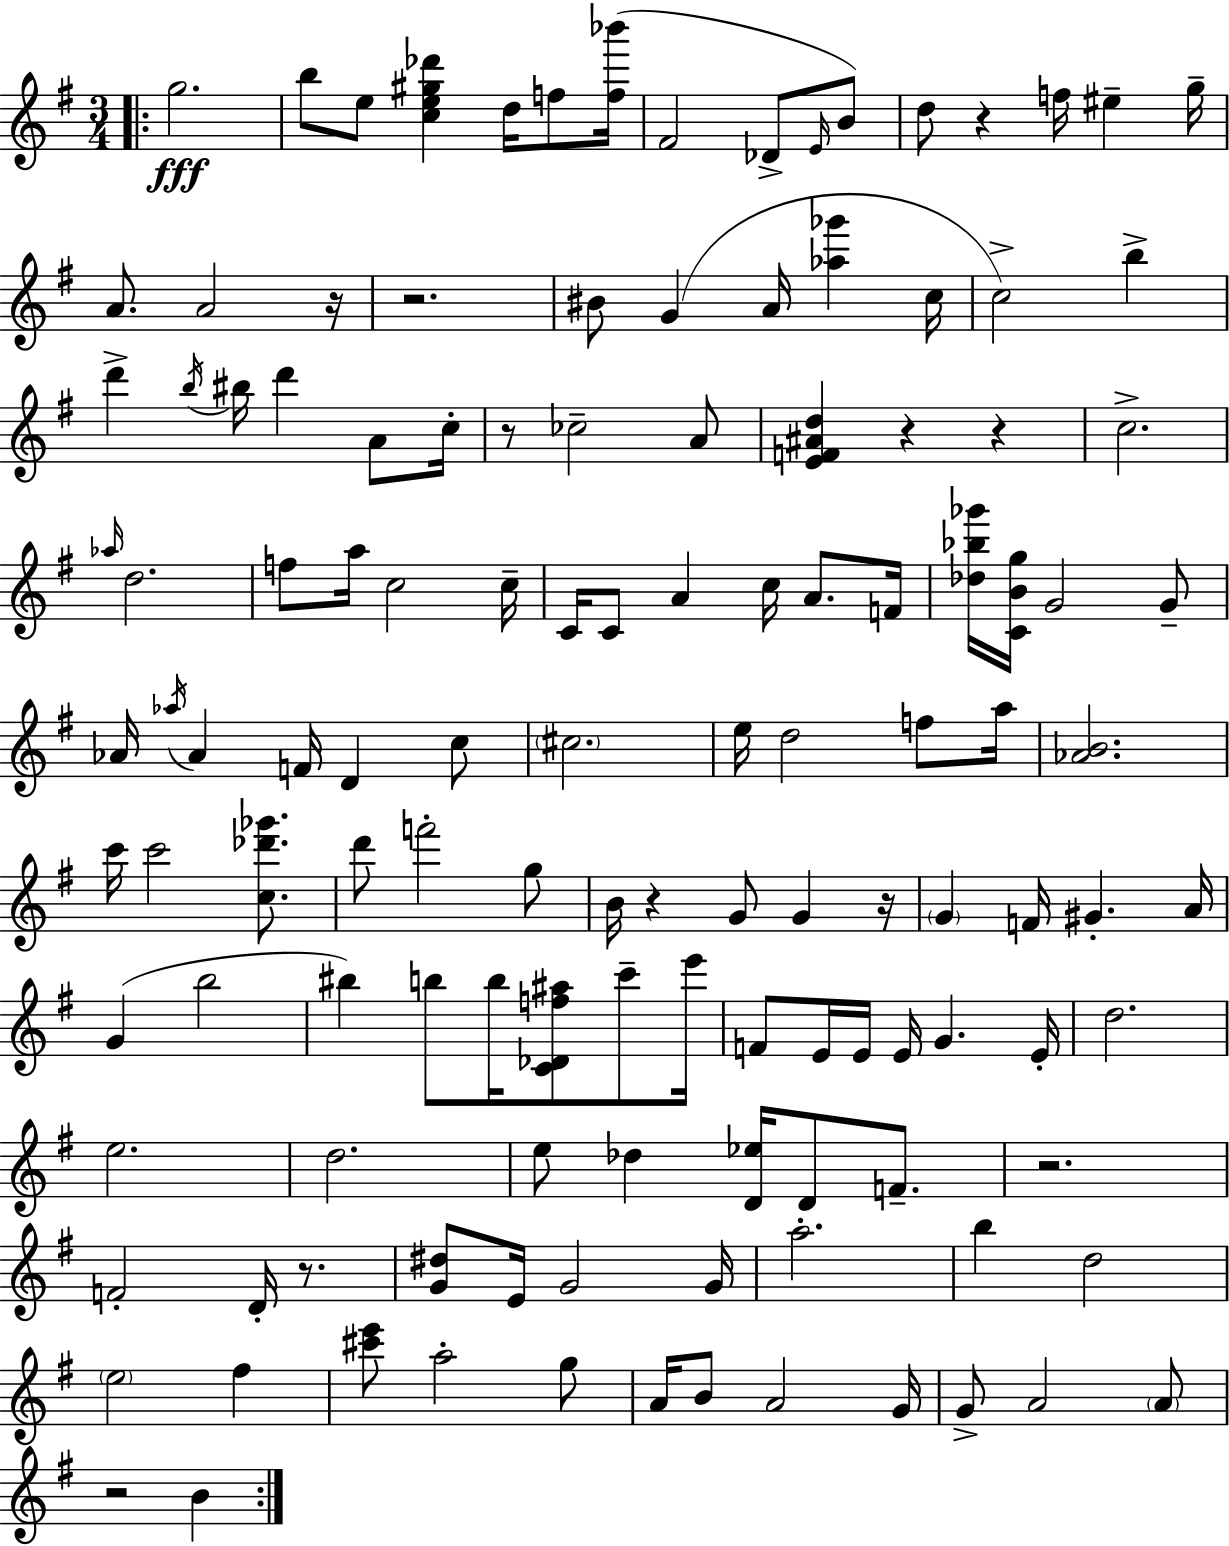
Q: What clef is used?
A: treble